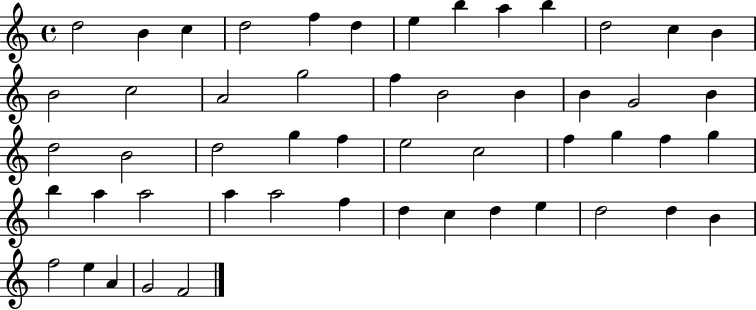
{
  \clef treble
  \time 4/4
  \defaultTimeSignature
  \key c \major
  d''2 b'4 c''4 | d''2 f''4 d''4 | e''4 b''4 a''4 b''4 | d''2 c''4 b'4 | \break b'2 c''2 | a'2 g''2 | f''4 b'2 b'4 | b'4 g'2 b'4 | \break d''2 b'2 | d''2 g''4 f''4 | e''2 c''2 | f''4 g''4 f''4 g''4 | \break b''4 a''4 a''2 | a''4 a''2 f''4 | d''4 c''4 d''4 e''4 | d''2 d''4 b'4 | \break f''2 e''4 a'4 | g'2 f'2 | \bar "|."
}